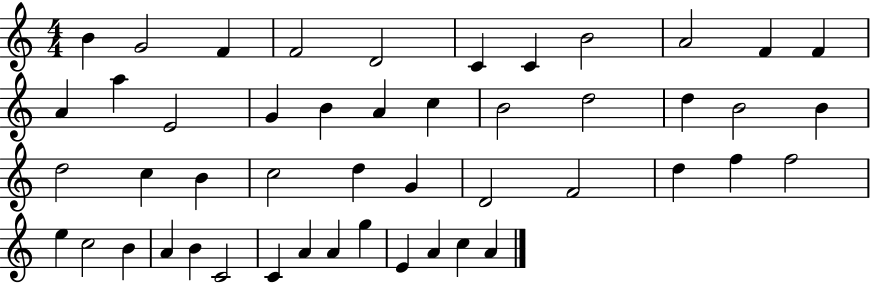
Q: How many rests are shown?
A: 0